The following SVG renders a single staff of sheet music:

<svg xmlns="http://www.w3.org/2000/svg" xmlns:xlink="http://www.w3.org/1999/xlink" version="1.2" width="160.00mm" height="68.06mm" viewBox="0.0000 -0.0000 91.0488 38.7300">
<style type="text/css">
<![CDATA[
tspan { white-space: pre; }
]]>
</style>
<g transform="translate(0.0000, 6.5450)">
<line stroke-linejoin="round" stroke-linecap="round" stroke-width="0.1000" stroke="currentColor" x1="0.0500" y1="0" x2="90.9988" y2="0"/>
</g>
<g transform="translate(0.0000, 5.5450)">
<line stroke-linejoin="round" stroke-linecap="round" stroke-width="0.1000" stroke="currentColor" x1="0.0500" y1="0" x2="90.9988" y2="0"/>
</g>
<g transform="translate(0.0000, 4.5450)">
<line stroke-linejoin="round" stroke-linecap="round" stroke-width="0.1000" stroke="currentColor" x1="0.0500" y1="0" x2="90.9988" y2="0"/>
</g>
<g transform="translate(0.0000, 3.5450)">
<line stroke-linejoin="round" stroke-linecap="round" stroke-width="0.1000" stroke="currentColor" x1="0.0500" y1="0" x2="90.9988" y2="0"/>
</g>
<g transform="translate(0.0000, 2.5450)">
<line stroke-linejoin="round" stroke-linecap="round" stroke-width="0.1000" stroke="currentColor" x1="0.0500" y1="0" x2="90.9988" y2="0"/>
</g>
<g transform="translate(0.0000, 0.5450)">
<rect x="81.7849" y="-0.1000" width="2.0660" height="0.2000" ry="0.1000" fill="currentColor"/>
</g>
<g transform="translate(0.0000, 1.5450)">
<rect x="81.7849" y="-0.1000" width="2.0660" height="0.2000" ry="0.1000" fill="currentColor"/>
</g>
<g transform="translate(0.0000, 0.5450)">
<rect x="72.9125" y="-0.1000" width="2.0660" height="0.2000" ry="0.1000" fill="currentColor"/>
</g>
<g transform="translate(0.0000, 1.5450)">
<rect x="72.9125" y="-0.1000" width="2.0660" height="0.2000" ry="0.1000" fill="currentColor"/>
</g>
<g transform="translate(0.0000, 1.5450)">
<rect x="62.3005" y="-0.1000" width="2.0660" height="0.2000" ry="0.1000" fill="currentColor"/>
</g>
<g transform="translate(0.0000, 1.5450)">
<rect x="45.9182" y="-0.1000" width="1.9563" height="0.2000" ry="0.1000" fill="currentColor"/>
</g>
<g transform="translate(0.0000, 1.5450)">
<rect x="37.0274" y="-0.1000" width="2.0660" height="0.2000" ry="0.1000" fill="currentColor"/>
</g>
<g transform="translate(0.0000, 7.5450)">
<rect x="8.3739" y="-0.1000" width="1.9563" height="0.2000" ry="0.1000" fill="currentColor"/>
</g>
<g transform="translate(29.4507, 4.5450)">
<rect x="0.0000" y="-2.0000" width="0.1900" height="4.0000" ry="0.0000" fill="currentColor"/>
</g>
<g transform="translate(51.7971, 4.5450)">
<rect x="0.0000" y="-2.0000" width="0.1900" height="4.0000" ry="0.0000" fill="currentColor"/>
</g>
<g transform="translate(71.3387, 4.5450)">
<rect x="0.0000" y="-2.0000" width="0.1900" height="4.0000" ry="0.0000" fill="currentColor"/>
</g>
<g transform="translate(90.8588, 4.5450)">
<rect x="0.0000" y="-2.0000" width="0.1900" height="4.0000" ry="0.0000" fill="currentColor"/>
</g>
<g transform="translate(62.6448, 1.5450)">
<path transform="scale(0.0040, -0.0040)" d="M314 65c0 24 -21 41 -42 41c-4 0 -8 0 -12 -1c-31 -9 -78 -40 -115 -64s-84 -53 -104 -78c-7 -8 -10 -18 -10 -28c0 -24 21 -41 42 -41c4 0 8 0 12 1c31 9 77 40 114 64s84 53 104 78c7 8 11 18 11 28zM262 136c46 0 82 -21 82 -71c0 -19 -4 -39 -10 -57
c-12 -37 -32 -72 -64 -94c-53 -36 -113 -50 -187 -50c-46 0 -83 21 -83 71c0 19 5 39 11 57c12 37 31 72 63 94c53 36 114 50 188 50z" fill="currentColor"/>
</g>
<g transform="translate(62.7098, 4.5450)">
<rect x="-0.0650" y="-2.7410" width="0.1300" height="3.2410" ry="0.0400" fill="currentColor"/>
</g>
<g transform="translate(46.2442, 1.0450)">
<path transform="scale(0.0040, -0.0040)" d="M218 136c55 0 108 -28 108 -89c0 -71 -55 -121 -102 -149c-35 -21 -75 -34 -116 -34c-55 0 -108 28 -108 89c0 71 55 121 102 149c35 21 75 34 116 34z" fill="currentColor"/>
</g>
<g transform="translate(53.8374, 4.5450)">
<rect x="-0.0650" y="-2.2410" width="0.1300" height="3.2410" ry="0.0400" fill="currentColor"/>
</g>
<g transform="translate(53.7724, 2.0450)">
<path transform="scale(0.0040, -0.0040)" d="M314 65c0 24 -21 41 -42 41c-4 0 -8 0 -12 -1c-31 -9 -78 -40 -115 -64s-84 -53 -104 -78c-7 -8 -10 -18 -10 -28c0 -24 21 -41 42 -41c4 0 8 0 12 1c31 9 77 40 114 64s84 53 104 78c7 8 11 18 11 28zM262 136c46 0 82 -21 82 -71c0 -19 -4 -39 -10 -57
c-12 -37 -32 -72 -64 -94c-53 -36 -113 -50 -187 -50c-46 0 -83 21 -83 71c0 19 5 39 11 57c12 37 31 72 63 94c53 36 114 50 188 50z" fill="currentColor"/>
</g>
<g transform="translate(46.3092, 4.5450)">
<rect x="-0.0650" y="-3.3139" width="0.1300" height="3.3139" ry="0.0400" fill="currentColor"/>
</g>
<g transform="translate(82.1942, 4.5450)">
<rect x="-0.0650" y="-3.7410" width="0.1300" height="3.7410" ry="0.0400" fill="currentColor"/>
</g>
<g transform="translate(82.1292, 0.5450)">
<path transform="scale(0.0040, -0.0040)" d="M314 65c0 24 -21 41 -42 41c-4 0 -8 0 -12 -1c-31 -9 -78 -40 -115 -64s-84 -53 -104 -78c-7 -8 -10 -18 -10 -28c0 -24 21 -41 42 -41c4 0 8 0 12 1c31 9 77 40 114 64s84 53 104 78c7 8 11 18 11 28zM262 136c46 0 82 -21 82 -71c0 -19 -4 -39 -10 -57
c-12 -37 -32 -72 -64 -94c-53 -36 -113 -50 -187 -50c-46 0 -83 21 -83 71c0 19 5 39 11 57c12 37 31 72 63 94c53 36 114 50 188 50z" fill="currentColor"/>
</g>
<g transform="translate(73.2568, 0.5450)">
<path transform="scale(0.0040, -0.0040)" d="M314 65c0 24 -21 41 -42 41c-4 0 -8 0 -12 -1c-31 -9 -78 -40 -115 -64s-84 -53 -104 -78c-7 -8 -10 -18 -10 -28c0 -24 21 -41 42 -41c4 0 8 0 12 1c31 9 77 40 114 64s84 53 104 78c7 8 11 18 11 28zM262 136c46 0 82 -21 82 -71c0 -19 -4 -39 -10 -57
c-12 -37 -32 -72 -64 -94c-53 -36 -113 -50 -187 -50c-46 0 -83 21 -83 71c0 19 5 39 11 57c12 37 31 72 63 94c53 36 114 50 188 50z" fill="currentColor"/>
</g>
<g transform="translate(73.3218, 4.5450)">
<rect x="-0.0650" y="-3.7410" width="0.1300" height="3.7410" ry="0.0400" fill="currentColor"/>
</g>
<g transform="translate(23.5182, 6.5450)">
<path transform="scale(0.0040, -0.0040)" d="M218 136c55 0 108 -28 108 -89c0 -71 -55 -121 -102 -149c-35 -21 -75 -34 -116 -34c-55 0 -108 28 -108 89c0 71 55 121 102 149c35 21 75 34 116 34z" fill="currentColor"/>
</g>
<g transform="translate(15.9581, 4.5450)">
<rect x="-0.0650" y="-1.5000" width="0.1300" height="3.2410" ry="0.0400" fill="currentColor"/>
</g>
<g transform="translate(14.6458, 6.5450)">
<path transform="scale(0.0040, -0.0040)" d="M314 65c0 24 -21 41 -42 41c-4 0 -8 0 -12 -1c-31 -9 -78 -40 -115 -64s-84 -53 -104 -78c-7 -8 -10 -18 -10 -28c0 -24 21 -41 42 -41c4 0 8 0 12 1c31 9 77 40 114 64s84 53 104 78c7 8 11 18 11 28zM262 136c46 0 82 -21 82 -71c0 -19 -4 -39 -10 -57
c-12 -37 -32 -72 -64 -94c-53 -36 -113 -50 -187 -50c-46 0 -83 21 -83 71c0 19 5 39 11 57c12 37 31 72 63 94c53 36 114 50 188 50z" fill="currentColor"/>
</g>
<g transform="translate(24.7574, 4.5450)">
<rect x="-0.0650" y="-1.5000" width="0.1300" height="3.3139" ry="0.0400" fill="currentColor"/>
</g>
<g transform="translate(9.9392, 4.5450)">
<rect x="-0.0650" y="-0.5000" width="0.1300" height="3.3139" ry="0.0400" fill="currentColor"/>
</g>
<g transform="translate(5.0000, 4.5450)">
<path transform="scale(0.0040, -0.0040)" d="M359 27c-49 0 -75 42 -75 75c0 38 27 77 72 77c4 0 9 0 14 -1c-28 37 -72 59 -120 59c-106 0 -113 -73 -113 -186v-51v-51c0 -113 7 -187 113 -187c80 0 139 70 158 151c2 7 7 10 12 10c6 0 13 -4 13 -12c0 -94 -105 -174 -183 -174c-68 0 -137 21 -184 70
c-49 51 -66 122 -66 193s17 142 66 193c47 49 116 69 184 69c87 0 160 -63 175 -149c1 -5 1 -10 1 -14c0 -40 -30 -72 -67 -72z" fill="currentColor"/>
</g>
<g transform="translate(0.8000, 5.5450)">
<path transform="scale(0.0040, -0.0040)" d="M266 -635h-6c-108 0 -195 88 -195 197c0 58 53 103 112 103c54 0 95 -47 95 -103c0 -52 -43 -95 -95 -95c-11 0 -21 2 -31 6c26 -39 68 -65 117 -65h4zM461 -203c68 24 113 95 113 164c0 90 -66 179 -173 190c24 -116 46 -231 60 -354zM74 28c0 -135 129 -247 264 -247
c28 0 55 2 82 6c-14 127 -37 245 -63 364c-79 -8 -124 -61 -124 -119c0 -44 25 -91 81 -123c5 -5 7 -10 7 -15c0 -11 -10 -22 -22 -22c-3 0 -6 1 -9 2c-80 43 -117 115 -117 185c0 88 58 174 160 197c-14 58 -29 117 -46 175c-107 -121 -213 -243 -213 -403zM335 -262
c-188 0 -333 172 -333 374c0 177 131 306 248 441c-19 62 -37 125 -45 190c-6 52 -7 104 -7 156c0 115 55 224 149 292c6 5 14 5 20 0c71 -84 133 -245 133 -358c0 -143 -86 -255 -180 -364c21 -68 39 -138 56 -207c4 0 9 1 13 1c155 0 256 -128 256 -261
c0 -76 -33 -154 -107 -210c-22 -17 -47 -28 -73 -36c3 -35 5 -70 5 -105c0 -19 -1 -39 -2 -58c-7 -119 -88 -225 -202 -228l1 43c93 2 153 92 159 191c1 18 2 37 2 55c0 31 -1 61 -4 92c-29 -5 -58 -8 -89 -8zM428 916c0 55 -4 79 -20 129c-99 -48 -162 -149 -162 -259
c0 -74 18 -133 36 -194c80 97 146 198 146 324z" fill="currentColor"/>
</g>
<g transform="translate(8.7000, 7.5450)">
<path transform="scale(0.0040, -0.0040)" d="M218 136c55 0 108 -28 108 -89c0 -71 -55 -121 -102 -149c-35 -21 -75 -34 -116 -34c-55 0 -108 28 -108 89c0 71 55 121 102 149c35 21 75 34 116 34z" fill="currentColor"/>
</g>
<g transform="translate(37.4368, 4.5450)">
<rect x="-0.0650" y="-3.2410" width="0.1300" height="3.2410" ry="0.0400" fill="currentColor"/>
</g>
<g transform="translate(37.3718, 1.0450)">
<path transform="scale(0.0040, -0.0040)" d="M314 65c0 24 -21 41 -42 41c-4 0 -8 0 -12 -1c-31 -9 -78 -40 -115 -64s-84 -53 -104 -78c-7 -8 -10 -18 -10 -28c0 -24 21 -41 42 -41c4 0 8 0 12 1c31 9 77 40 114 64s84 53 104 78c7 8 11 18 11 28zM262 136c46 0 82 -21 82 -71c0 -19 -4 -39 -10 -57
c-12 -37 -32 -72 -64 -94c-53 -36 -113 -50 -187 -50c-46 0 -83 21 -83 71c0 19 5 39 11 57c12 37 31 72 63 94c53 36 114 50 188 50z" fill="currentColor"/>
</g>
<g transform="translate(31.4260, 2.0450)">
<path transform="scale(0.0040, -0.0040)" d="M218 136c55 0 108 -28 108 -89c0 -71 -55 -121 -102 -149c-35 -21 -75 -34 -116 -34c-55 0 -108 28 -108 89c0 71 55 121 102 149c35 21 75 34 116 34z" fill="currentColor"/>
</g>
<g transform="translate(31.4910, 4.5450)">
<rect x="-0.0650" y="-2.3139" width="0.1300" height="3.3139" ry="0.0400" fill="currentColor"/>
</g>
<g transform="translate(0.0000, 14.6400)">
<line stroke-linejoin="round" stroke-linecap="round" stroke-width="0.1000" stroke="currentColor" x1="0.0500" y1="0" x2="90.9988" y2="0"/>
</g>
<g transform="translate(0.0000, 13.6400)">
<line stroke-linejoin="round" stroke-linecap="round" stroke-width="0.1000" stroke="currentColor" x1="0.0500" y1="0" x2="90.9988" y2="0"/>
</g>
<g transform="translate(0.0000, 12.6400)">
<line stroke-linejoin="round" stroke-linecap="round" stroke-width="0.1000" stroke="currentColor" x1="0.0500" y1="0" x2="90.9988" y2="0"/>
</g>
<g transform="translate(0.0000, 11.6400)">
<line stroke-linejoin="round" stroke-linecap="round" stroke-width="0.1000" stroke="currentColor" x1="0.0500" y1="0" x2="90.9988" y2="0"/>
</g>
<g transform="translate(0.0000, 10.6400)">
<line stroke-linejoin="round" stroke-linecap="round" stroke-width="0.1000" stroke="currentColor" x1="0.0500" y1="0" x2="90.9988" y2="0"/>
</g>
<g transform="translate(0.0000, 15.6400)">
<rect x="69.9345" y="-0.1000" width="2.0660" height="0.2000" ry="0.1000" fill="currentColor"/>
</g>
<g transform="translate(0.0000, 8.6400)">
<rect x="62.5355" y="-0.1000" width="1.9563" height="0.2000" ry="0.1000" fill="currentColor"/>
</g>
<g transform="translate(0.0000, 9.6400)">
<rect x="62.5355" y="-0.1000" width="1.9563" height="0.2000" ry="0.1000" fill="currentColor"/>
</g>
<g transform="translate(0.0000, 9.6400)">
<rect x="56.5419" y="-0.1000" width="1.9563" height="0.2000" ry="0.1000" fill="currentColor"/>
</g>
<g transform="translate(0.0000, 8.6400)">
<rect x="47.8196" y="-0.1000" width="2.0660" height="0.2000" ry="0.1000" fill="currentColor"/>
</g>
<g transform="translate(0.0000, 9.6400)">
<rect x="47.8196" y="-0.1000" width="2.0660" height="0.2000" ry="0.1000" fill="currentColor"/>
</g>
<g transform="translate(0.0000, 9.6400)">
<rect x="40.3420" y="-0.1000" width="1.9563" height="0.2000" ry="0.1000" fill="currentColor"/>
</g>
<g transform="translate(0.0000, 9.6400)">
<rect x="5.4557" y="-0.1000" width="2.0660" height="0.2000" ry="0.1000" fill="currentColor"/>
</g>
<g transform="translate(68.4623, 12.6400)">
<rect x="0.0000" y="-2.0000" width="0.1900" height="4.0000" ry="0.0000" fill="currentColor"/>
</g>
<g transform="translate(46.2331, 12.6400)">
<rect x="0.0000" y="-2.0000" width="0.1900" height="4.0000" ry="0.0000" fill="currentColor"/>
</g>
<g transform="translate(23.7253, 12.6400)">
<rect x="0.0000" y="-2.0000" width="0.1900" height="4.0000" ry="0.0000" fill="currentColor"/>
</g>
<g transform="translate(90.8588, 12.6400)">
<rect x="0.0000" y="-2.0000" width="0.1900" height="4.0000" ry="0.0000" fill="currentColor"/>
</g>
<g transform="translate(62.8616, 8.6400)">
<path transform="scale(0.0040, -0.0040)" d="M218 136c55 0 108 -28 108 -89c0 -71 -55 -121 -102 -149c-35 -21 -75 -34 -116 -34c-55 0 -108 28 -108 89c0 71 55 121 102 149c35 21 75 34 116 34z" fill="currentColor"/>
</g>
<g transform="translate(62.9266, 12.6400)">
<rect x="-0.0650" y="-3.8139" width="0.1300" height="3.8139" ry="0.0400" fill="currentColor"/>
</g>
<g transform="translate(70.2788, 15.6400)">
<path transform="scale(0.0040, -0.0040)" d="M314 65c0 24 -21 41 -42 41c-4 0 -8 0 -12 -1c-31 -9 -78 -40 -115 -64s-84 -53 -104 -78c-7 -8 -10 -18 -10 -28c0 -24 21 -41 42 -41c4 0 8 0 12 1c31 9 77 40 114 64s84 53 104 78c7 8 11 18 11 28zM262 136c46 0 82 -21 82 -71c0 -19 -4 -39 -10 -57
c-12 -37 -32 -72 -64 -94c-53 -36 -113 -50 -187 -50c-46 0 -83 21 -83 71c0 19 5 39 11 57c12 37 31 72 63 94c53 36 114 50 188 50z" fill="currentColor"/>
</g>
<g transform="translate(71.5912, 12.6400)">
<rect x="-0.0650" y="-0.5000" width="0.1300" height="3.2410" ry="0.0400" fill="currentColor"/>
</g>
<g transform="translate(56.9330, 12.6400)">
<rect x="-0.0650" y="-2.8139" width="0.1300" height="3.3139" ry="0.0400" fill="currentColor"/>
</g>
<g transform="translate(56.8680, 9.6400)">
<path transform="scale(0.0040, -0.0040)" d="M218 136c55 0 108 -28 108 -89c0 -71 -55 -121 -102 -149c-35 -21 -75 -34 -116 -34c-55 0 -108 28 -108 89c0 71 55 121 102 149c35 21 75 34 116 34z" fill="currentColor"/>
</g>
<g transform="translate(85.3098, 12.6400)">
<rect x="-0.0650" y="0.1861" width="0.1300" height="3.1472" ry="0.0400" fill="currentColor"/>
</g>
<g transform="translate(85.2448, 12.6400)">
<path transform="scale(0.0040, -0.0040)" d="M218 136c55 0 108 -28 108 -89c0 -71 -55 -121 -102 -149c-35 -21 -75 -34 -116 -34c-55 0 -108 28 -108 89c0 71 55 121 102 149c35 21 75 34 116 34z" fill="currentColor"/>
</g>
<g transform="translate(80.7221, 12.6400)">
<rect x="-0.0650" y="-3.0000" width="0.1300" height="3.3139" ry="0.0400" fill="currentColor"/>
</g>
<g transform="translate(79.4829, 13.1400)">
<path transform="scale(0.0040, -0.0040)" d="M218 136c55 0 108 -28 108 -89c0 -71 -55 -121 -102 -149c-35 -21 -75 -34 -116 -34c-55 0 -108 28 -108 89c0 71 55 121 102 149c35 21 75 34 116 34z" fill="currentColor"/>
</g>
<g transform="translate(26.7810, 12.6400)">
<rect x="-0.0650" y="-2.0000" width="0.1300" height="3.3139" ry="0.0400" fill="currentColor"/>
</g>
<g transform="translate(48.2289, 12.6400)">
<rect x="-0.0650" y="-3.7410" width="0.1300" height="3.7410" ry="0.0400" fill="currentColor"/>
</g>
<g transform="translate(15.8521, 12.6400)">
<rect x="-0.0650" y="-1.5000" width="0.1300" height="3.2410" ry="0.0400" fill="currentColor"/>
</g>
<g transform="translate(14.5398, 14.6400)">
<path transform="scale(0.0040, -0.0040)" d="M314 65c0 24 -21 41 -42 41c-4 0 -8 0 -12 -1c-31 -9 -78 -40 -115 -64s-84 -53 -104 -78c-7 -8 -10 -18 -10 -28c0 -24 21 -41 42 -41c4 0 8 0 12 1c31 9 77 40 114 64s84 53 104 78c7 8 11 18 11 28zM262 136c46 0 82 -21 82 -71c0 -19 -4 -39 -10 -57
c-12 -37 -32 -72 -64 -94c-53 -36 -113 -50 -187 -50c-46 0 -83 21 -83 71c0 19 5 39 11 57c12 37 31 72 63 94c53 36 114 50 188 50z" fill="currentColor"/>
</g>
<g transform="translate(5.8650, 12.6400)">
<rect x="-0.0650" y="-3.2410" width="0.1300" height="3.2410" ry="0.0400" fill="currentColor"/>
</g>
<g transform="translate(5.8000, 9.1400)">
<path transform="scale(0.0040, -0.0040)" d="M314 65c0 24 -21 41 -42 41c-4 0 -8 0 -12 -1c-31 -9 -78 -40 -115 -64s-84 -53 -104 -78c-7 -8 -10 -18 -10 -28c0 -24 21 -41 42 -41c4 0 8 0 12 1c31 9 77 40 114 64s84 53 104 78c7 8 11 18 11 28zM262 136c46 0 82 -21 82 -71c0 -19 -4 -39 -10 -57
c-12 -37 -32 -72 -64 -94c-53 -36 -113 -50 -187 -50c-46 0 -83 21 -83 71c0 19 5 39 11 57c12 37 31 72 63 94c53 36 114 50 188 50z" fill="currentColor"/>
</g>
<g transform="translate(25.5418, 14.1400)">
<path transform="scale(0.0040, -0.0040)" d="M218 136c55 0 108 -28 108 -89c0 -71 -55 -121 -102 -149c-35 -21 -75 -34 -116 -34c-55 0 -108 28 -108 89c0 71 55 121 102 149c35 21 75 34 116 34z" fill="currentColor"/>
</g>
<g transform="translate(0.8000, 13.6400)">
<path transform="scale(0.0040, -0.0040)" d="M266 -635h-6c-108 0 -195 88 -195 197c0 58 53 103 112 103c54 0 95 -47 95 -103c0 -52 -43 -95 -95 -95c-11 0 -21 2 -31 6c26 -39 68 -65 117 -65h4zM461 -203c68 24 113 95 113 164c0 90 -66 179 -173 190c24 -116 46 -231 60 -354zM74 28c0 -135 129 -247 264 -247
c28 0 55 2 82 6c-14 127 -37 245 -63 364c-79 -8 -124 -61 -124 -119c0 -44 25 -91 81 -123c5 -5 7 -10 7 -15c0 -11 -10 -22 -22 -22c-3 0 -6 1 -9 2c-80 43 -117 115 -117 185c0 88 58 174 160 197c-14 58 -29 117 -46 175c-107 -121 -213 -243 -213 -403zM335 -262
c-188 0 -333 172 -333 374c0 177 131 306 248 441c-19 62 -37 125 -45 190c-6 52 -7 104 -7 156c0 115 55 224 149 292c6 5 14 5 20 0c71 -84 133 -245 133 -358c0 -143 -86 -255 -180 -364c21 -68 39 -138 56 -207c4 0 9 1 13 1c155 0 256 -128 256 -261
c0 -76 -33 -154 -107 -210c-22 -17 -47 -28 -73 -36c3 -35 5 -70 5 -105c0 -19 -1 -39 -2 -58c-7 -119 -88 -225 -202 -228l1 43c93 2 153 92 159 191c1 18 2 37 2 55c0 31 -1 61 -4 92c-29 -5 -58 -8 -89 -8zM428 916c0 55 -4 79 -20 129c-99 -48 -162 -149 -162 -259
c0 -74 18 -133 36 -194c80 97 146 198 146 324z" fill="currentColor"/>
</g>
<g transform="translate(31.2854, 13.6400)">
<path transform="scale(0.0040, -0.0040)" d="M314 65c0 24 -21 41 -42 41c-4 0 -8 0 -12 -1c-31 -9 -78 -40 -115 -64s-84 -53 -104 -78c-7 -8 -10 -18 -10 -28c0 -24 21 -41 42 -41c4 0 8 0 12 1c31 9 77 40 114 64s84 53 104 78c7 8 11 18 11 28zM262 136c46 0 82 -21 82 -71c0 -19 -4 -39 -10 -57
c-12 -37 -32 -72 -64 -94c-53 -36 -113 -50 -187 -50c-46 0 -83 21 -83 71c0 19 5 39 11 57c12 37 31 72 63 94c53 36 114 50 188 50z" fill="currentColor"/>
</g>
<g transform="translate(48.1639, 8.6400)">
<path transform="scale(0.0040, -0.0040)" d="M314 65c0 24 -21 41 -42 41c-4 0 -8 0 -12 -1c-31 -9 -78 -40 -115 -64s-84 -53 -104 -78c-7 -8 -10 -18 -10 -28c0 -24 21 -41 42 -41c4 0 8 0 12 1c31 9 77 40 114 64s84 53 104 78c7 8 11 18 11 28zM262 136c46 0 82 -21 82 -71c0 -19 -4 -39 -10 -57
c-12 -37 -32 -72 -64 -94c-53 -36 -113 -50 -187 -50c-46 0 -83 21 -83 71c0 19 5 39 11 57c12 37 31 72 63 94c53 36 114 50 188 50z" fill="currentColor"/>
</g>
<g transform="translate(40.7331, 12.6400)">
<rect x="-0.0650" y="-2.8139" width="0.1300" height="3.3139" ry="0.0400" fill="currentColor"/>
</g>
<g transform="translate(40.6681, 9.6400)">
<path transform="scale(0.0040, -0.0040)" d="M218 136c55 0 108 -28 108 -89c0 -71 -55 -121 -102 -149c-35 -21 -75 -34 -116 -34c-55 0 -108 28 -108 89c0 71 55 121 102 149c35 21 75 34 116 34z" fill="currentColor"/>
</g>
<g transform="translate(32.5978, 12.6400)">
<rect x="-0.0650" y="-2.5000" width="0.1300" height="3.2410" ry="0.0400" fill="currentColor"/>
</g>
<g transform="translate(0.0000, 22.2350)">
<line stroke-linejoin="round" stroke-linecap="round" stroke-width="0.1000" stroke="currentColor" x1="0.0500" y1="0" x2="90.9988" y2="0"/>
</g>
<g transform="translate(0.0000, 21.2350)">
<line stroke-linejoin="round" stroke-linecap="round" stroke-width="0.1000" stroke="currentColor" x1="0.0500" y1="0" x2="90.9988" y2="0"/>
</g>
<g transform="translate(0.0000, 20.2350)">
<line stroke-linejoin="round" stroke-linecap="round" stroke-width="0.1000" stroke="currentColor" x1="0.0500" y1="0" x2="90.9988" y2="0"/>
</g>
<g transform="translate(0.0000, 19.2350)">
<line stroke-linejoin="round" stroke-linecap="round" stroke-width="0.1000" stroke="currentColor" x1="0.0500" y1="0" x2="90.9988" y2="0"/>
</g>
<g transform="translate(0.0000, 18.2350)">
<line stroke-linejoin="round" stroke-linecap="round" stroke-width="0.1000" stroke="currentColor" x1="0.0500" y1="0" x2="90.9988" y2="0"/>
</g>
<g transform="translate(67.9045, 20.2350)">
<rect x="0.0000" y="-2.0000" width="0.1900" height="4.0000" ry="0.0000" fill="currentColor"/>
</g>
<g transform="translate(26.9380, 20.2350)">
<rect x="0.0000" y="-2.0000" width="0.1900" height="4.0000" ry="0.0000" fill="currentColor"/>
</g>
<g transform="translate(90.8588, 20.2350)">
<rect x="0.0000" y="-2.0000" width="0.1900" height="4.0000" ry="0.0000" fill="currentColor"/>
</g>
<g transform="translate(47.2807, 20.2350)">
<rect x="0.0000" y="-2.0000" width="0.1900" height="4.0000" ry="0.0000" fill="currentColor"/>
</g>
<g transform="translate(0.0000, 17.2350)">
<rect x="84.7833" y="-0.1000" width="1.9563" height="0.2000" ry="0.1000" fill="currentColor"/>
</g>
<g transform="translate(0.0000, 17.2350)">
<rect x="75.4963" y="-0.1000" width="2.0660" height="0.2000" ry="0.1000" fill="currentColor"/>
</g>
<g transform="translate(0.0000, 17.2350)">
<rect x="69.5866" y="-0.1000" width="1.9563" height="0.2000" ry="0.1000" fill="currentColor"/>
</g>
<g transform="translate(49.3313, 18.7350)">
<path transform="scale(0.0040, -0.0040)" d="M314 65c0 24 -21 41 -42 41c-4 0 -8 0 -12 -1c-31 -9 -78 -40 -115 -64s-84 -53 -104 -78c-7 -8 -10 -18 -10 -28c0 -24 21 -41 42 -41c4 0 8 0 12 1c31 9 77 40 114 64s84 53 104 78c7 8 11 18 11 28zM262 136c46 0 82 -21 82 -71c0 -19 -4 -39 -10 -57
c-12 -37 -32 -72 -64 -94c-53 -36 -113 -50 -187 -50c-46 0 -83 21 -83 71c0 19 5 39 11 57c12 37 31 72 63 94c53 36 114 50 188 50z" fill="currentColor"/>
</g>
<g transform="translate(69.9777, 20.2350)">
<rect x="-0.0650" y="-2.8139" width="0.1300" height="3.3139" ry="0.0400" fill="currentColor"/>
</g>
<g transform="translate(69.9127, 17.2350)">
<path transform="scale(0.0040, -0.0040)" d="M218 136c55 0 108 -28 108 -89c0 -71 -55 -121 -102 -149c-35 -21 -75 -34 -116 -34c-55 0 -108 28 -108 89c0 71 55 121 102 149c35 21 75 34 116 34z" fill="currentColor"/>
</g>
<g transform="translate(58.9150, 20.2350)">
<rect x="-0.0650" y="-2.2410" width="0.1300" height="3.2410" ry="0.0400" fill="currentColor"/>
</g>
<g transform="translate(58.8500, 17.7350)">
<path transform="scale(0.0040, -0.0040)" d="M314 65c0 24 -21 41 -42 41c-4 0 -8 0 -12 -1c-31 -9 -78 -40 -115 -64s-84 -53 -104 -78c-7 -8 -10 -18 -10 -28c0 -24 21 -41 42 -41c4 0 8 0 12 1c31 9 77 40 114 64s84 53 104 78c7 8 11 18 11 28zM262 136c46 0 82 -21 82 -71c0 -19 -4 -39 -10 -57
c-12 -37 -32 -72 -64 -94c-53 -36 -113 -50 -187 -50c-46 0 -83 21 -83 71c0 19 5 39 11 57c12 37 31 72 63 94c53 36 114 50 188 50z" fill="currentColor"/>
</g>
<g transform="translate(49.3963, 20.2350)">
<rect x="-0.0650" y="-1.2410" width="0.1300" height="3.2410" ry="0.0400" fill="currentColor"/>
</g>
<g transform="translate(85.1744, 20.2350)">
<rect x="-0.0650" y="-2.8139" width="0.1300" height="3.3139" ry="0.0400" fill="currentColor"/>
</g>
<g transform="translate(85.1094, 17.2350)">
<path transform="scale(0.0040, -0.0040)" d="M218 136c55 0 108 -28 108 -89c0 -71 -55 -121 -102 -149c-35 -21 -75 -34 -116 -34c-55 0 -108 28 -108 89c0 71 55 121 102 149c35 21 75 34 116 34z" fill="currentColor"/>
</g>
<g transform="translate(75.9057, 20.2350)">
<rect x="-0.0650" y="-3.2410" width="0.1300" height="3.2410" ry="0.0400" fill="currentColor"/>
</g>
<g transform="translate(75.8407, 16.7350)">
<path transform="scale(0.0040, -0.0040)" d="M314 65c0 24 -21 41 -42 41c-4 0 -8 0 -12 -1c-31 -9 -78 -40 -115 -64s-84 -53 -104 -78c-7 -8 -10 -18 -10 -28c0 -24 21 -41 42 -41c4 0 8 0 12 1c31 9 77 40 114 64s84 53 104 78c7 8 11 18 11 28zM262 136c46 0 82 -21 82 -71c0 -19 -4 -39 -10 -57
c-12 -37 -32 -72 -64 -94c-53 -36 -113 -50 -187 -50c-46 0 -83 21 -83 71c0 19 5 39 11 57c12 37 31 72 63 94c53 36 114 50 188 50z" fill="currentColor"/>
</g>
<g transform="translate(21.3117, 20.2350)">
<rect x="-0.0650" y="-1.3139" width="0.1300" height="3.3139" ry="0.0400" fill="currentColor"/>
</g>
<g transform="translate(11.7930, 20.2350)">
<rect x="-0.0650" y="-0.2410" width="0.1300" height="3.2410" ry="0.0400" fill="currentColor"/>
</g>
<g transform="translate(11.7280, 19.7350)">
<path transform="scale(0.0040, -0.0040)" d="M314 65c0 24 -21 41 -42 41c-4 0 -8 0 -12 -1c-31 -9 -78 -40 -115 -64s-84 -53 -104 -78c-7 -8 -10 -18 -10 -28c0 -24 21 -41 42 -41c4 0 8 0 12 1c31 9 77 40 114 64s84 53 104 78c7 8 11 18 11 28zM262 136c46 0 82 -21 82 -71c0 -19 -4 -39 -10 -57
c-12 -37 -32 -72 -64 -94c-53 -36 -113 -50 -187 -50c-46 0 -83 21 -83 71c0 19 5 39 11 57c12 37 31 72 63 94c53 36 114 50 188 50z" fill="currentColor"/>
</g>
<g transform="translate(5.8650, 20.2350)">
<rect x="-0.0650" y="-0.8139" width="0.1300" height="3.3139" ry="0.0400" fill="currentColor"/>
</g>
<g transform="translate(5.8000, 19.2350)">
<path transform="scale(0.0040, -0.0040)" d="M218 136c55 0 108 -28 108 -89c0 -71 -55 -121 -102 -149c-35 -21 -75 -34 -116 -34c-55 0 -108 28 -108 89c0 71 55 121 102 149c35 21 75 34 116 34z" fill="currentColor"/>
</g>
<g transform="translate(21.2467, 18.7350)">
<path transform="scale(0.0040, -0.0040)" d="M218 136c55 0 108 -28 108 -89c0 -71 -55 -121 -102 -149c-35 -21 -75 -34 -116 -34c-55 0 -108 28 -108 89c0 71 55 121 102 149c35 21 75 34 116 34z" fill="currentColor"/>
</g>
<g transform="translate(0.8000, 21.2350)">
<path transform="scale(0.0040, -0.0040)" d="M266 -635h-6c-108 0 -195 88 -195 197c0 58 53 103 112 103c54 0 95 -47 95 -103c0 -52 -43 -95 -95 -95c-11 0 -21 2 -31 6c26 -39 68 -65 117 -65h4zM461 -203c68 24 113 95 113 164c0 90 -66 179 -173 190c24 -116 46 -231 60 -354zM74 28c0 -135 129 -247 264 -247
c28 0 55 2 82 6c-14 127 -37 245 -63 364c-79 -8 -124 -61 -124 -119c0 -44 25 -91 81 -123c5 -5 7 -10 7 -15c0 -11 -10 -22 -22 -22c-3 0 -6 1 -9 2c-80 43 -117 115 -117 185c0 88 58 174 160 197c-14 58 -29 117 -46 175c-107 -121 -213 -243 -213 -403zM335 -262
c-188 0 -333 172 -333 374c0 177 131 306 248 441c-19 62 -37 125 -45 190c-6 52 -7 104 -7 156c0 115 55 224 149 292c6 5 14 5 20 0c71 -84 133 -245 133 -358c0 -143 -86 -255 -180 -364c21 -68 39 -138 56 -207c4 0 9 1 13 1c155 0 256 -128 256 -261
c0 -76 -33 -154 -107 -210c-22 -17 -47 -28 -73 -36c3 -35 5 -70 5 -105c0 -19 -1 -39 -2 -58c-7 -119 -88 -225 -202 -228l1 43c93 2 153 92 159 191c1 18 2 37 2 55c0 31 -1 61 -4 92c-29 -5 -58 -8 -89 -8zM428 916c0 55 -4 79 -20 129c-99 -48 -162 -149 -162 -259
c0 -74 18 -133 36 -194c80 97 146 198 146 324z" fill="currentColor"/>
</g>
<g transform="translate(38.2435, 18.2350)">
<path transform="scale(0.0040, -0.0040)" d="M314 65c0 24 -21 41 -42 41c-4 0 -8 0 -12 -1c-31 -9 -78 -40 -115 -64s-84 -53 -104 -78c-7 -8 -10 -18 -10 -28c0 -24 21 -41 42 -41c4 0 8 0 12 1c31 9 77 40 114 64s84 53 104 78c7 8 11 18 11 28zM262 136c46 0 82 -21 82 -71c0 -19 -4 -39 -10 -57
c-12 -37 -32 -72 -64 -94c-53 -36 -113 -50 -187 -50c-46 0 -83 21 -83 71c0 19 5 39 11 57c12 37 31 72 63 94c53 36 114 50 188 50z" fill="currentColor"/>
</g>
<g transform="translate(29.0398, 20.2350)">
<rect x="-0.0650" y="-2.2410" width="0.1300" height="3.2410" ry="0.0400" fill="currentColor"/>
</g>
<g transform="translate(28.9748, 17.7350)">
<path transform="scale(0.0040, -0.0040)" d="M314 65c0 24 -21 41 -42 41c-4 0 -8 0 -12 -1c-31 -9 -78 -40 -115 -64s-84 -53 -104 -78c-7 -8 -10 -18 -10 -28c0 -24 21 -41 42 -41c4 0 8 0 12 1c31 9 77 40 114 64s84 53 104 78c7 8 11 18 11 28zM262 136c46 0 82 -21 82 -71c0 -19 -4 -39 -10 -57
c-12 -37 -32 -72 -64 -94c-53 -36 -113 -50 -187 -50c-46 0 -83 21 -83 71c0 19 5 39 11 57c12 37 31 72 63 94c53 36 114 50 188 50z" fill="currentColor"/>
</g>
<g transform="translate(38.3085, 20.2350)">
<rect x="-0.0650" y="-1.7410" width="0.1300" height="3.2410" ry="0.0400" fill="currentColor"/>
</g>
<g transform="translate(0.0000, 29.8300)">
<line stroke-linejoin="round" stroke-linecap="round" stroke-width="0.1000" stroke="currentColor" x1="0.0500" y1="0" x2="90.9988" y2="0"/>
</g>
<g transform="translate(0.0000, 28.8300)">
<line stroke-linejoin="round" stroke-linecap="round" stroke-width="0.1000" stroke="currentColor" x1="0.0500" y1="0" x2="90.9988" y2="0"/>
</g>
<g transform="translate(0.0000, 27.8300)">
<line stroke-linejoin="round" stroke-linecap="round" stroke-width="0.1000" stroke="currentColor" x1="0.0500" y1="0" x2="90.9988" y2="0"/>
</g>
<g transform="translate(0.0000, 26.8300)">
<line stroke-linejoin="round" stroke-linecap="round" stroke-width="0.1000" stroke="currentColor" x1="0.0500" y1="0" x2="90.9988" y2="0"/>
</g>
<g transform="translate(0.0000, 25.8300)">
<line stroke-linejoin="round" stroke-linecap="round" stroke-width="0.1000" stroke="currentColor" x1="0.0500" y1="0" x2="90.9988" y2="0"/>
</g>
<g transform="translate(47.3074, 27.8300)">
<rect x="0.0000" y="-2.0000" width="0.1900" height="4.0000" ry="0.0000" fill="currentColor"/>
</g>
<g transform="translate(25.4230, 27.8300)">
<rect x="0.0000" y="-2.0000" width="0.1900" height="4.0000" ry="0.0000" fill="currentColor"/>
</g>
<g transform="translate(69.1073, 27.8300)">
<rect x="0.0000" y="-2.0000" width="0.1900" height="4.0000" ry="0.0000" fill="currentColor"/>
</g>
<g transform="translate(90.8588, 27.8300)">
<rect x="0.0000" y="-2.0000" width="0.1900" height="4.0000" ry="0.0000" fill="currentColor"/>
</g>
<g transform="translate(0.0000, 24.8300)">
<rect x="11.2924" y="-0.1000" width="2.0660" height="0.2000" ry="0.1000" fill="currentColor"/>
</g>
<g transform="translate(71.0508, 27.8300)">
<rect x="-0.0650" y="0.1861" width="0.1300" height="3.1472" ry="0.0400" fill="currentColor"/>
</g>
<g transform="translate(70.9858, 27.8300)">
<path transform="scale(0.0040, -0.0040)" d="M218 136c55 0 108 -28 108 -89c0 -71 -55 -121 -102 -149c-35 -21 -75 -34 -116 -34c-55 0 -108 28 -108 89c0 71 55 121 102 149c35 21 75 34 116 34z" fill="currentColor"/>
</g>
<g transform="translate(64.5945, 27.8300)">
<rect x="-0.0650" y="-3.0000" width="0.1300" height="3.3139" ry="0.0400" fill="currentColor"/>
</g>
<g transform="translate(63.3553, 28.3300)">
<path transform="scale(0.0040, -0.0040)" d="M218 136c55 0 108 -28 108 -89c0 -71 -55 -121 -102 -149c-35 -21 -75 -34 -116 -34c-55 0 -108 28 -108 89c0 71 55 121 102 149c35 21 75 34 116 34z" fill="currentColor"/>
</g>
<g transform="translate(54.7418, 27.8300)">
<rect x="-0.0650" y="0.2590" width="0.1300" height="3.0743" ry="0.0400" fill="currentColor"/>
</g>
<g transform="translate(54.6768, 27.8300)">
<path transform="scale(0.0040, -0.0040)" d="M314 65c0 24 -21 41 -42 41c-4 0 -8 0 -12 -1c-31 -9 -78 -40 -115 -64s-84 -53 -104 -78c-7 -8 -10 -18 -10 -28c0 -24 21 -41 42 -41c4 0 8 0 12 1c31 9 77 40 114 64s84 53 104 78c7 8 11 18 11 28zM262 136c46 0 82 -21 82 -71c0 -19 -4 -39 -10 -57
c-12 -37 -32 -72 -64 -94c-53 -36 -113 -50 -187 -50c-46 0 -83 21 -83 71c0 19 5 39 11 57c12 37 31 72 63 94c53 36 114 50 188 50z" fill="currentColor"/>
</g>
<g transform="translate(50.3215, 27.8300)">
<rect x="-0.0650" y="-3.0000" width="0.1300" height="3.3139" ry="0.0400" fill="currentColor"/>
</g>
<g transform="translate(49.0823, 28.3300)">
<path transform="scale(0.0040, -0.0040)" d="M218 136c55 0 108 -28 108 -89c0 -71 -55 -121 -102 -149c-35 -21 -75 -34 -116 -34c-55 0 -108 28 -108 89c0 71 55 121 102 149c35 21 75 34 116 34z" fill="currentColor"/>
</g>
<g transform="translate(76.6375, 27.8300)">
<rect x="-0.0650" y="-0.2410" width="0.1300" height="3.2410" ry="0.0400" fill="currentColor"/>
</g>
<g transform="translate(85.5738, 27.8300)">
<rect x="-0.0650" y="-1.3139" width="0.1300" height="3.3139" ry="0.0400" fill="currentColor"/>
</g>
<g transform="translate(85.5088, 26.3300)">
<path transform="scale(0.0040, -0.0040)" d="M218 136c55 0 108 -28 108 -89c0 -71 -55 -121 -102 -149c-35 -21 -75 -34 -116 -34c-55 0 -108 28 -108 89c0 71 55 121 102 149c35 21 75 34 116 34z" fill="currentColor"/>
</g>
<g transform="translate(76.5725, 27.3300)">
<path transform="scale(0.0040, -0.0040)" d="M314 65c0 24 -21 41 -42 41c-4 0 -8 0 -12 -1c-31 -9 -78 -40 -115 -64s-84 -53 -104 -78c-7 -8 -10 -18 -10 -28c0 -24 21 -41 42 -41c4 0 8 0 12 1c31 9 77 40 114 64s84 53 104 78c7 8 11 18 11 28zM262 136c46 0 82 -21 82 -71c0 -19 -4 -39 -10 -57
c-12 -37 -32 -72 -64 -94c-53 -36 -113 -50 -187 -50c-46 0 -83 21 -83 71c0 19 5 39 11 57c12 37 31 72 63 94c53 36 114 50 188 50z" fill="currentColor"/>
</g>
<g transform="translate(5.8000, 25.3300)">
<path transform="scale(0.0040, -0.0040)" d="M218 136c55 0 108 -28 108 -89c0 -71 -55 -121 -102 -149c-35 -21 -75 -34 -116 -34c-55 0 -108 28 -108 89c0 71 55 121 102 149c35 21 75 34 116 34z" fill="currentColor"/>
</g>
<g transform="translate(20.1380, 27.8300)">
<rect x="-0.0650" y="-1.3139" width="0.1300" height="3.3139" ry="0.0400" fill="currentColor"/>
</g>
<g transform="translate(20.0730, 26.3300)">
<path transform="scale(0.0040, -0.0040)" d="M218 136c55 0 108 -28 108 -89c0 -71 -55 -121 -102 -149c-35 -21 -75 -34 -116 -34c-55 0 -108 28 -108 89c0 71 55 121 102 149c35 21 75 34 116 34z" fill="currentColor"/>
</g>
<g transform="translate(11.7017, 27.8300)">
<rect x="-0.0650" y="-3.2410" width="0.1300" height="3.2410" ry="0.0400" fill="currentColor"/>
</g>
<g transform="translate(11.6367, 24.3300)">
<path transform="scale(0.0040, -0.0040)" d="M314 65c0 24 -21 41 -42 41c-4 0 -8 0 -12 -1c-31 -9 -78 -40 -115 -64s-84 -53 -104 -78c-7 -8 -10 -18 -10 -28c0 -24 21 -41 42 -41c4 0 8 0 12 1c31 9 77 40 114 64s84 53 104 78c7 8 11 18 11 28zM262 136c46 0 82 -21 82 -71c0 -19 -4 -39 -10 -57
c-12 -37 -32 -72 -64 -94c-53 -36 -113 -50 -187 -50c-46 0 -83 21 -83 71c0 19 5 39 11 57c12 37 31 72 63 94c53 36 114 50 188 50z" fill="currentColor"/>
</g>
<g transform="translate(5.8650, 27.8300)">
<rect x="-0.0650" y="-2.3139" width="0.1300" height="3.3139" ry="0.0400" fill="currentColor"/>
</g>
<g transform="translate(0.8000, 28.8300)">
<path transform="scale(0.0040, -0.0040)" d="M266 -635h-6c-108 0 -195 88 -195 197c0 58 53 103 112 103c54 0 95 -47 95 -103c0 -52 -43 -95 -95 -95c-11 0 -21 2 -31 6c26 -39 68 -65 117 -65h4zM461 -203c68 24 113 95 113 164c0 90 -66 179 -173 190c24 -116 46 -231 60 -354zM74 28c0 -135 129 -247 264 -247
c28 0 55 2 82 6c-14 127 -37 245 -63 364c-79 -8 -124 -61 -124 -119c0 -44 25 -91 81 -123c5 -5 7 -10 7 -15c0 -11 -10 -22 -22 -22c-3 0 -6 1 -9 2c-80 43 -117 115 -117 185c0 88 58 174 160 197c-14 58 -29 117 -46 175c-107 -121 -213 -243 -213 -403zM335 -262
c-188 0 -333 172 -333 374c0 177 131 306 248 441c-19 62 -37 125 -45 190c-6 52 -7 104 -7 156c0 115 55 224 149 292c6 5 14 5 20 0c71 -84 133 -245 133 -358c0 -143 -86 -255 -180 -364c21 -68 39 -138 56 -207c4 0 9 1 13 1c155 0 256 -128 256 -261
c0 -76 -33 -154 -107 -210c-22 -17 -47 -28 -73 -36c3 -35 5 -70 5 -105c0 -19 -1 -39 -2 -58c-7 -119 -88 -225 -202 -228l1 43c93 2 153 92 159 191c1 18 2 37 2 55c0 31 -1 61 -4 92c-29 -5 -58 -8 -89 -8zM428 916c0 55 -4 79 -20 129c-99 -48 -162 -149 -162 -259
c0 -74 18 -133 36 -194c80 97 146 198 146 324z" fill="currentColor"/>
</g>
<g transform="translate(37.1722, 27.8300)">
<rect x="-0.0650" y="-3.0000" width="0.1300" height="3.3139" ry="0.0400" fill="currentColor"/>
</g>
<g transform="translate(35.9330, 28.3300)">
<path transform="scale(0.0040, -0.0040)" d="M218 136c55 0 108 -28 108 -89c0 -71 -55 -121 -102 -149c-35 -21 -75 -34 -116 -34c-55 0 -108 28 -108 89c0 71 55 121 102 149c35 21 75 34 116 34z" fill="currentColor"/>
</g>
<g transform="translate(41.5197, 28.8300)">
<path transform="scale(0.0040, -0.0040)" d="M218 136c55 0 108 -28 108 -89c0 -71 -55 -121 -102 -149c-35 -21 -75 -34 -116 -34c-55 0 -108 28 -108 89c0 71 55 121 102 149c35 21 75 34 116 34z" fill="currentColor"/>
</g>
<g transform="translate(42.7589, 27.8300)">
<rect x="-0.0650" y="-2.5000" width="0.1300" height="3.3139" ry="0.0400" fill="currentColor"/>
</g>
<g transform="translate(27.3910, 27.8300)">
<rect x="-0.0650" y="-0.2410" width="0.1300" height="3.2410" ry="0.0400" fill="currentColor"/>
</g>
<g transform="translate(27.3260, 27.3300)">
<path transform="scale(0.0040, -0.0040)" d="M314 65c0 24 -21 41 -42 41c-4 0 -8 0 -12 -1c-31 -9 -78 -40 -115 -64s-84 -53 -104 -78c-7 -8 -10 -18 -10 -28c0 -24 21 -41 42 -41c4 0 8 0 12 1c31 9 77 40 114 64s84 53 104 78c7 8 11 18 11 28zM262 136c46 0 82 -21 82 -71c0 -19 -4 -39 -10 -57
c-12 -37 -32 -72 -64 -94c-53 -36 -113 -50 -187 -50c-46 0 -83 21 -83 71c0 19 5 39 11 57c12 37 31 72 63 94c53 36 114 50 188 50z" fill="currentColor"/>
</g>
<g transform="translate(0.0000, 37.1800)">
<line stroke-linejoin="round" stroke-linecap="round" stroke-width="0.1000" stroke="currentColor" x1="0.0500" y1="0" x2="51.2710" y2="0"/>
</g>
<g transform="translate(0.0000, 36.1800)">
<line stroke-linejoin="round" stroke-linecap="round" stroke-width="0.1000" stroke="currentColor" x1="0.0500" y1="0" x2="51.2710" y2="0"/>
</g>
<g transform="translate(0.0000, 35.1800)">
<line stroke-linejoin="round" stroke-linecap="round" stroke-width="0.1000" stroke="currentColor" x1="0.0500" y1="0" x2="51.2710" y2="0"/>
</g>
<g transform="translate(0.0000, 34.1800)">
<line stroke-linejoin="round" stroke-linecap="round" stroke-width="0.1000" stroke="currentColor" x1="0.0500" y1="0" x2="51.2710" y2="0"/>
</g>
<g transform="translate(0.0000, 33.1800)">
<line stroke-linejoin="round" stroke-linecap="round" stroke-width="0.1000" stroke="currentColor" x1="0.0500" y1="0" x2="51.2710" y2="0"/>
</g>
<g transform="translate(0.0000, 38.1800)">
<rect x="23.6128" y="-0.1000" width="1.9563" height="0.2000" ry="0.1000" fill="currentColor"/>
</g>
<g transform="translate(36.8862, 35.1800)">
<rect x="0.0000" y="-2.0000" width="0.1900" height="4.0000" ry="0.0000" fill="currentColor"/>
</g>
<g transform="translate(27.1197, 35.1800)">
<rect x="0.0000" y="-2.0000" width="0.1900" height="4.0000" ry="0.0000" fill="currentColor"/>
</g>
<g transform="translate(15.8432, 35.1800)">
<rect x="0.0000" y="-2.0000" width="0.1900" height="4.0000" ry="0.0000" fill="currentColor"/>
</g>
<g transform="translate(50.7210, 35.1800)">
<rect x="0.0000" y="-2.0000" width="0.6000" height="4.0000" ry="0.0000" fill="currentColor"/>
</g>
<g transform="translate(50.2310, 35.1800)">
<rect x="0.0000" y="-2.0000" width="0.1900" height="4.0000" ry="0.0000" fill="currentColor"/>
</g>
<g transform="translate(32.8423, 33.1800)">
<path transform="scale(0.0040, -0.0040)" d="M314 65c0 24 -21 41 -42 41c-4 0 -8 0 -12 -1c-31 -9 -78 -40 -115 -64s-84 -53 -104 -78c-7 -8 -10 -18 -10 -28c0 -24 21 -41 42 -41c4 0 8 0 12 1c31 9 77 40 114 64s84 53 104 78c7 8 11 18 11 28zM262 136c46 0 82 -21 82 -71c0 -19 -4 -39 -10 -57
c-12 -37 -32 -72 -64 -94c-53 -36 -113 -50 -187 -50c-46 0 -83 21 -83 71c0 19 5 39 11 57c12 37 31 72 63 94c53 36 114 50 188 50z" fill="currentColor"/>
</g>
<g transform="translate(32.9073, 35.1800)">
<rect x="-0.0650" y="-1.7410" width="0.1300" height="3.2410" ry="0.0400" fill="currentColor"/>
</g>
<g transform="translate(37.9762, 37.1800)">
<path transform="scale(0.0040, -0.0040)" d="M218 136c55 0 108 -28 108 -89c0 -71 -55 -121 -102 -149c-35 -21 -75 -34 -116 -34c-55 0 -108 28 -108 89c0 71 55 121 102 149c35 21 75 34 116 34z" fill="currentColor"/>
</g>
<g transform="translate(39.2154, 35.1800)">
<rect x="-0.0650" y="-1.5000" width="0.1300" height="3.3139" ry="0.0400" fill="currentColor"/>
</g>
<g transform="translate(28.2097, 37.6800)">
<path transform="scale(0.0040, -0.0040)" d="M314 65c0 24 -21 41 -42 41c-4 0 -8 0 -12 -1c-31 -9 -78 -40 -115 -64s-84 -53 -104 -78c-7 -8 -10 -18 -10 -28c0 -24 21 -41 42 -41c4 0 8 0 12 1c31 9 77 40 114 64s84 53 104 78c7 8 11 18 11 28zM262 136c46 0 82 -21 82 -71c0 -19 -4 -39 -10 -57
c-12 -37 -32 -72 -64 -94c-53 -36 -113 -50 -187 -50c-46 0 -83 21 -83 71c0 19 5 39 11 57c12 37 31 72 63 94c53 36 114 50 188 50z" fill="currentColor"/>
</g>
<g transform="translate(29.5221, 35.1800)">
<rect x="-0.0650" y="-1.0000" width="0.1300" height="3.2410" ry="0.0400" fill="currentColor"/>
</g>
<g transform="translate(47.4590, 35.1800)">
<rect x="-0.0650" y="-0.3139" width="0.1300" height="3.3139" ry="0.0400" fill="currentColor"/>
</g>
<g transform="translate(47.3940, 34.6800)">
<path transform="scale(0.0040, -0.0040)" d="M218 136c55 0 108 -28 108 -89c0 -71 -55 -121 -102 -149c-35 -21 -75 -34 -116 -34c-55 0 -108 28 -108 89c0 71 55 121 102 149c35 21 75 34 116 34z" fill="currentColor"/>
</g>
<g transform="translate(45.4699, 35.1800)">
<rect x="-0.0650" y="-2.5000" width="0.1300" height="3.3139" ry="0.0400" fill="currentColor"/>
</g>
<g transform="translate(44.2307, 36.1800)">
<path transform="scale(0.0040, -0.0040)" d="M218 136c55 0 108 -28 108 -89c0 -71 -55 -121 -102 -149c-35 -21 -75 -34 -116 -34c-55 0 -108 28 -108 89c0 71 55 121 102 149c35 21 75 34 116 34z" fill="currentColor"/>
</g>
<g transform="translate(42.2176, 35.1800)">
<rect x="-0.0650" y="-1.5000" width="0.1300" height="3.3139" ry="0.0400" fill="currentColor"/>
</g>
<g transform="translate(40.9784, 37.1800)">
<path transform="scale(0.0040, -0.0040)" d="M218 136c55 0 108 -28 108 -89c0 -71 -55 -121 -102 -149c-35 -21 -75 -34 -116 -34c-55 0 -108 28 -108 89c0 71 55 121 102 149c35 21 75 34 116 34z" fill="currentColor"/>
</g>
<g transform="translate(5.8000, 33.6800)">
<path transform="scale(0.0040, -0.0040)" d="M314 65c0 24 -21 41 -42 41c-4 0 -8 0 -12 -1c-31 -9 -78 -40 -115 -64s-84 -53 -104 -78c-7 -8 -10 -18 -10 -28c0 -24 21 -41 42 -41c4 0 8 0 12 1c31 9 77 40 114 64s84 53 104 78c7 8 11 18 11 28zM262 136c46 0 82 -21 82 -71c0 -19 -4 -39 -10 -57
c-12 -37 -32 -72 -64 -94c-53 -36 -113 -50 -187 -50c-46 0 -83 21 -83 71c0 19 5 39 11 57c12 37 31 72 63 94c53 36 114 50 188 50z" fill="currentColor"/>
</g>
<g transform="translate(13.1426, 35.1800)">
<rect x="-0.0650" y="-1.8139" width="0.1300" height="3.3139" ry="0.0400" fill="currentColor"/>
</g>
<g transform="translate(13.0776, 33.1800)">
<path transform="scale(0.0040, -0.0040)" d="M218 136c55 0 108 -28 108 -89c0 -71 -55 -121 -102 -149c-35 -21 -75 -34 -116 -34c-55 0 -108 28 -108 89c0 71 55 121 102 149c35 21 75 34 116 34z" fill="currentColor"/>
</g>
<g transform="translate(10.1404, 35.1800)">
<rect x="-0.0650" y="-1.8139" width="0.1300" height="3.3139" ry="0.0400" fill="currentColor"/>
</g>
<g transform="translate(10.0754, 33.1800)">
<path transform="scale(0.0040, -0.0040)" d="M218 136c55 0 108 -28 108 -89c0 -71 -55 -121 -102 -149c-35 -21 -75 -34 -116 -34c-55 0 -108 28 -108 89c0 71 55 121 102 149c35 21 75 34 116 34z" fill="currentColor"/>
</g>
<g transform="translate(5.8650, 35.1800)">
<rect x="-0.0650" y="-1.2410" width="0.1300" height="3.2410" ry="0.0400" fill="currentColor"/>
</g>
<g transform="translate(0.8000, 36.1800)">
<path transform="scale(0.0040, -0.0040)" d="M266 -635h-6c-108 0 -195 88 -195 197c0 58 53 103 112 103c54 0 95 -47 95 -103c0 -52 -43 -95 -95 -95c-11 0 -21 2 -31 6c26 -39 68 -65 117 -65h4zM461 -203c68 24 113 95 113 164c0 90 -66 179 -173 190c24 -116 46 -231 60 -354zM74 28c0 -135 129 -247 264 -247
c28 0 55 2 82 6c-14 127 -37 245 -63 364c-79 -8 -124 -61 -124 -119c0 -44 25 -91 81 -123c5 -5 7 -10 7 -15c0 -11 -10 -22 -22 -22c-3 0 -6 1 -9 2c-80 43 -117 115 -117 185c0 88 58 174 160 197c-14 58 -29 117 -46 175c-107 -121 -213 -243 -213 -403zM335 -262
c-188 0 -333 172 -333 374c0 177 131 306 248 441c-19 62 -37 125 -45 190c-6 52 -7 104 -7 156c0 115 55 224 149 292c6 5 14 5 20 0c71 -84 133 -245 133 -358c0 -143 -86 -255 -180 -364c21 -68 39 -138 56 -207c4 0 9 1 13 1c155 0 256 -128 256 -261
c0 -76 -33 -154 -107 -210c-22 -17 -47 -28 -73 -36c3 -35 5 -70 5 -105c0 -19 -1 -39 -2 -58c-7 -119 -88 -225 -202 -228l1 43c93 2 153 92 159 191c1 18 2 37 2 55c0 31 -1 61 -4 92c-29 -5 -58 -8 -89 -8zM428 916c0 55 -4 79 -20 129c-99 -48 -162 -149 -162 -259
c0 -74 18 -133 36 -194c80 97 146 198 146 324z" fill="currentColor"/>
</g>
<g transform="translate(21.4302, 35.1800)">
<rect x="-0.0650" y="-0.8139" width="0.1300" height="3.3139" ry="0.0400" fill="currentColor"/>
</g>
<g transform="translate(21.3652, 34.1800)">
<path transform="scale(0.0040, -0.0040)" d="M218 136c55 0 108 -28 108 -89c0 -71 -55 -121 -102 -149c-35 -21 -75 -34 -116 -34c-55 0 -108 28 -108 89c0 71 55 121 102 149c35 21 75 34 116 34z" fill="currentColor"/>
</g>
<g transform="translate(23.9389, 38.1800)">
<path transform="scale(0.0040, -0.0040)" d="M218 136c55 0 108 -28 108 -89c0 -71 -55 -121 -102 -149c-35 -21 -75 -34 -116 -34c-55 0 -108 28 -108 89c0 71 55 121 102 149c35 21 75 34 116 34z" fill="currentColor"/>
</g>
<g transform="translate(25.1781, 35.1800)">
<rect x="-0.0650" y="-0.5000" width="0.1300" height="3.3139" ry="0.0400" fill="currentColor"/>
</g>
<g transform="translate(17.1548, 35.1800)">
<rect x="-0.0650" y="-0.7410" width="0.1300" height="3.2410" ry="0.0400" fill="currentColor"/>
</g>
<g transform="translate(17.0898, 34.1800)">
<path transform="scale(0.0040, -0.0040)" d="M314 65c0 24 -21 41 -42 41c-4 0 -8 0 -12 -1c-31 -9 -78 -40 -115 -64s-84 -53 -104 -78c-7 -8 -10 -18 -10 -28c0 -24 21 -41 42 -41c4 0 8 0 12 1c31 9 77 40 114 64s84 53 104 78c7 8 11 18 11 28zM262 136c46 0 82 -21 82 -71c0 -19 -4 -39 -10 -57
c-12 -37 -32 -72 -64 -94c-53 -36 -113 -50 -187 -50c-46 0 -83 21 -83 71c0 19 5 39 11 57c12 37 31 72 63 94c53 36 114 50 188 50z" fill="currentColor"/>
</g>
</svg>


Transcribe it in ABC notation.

X:1
T:
M:C
L:1/8
K:C
C2 E4 E2 | g2 b4 b2 | g4 a4 | c'4 c'4 |
b4 E4 | F2 G4 a2 | c'4 a2 c'2 | C4 A2 B2 |
d2 c4 e2 | g4 f4 | e4 g4 | a2 b4 a2 |
g2 b4 e2 | c4 A2 G2 | A2 B4 A2 | B2 c4 e2 |
e4 f2 f2 | d4 d2 C2 | D4 f4 | E2 E2 G2 c2 |]